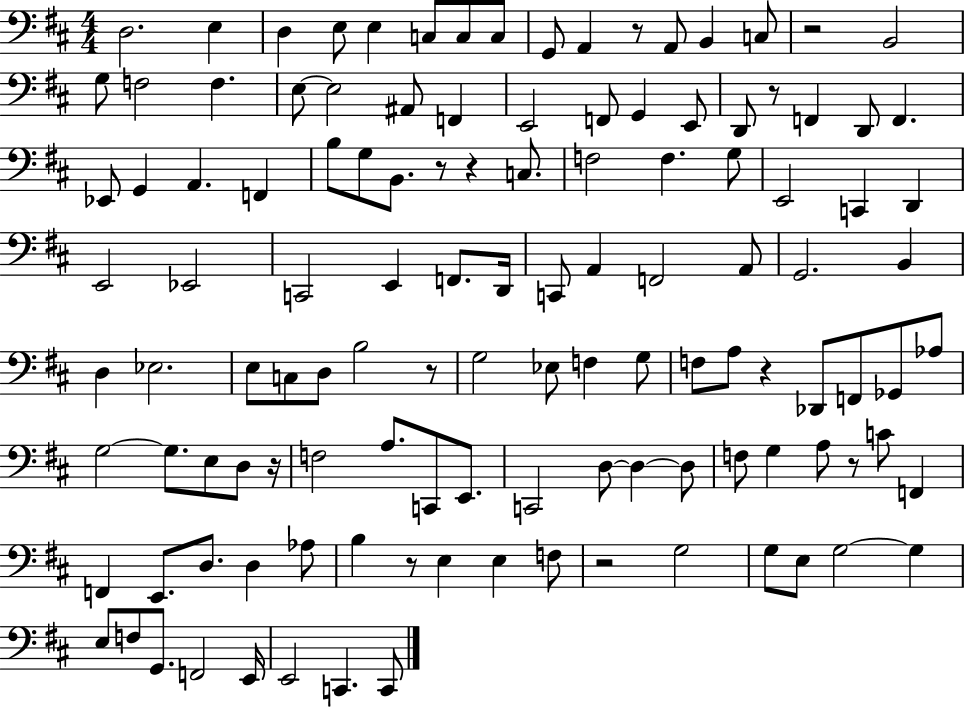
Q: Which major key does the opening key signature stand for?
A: D major